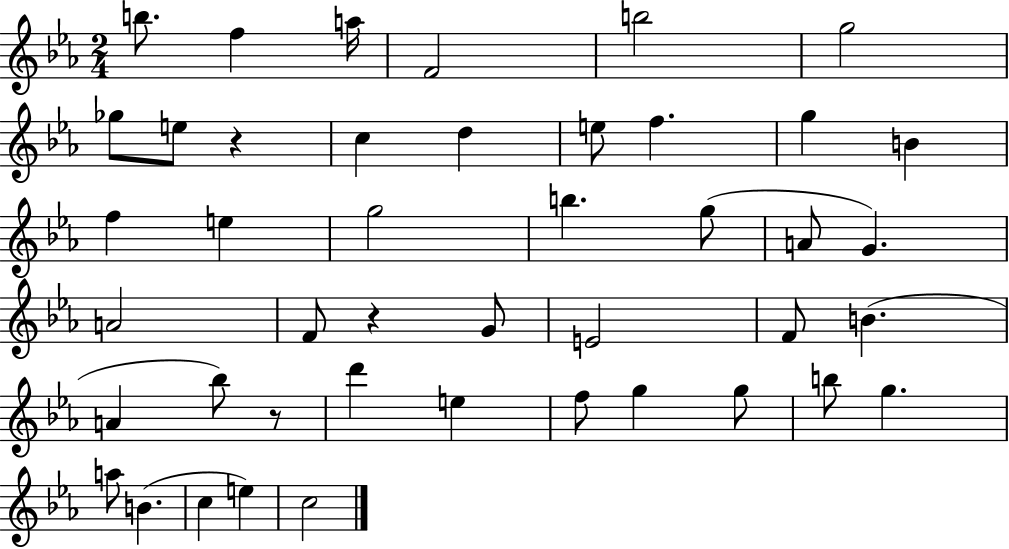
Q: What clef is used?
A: treble